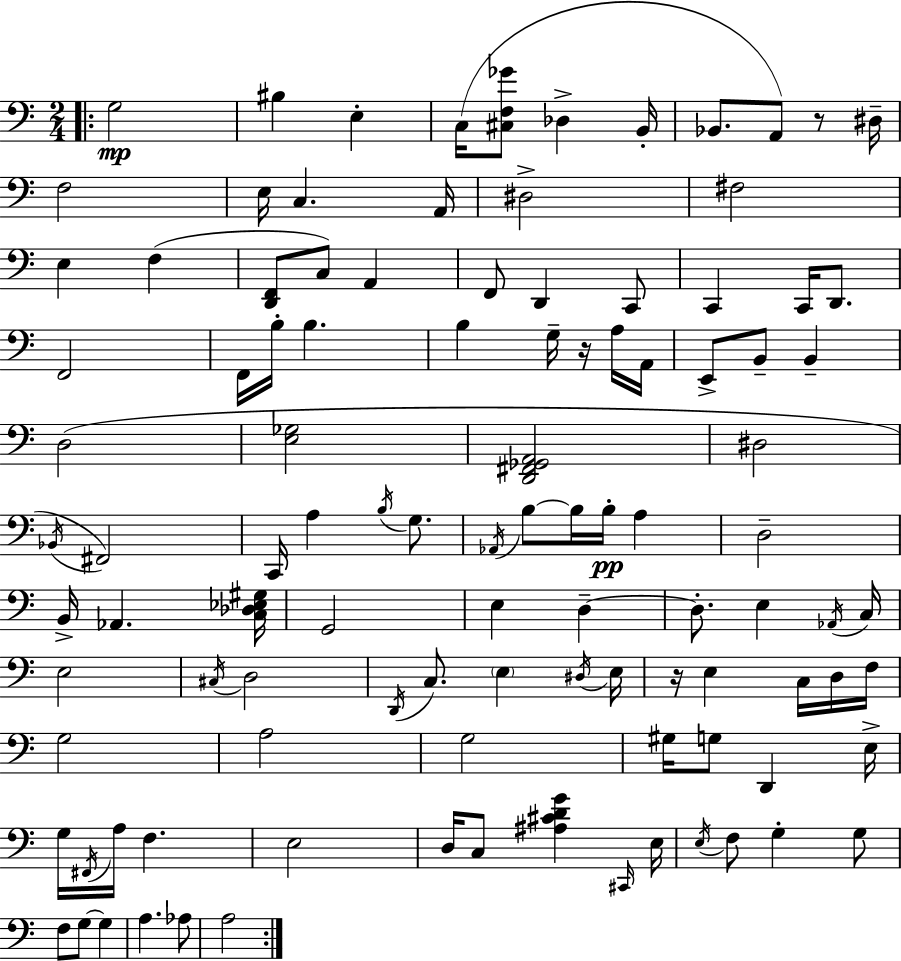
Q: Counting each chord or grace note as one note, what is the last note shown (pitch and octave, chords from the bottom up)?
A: A3